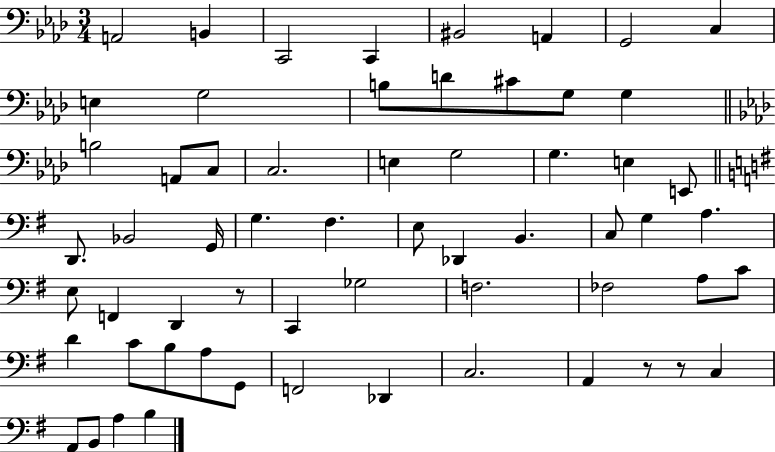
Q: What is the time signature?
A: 3/4